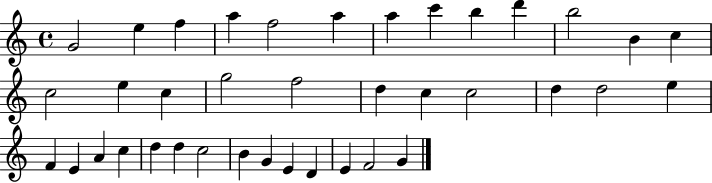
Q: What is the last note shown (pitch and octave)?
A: G4